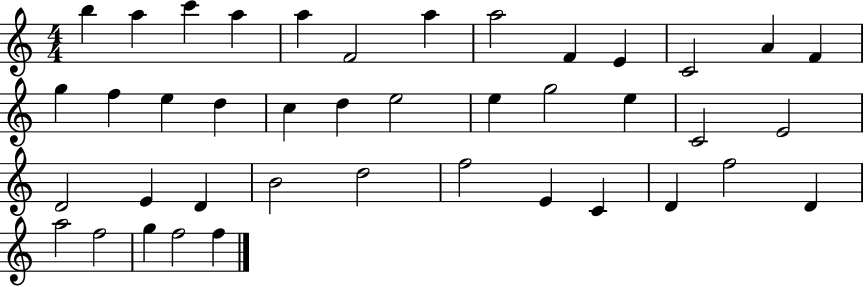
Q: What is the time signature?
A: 4/4